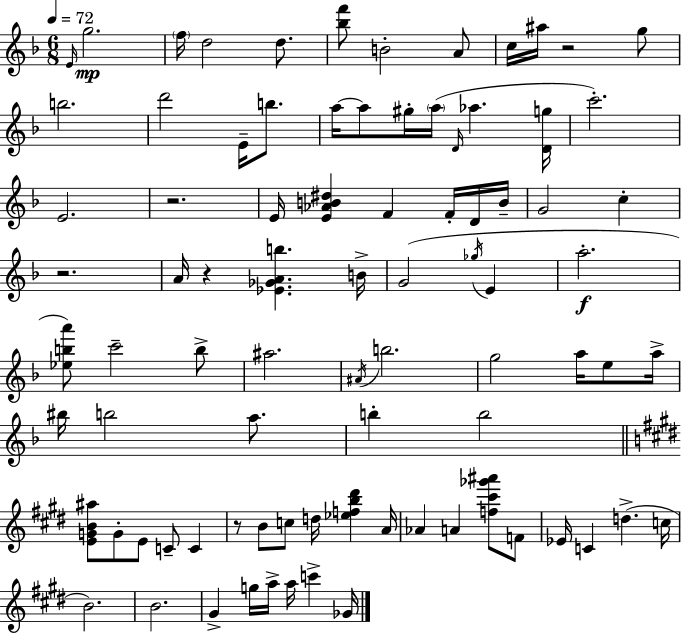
{E4/s} G5/h. F5/s D5/h D5/e. [Bb5,F6]/e B4/h A4/e C5/s A#5/s R/h G5/e B5/h. D6/h E4/s B5/e. A5/s A5/e G#5/s A5/s {D4/s} Ab5/q. [D4,G5]/s C6/h. E4/h. R/h. E4/s [E4,Ab4,B4,D#5]/q F4/q F4/s D4/s B4/s G4/h C5/q R/h. A4/s R/q [Eb4,Gb4,A4,B5]/q. B4/s G4/h {Gb5/s} E4/q A5/h. [Eb5,B5,A6]/e C6/h B5/e A#5/h. {A#4/s} B5/h. G5/h A5/s E5/e A5/s B#5/s B5/h A5/e. B5/q B5/h [E4,G4,B4,A#5]/e G4/e E4/e C4/e C4/q R/e B4/e C5/e D5/s [Eb5,F5,B5,D#6]/q A4/s Ab4/q A4/q [F5,C#6,Gb6,A#6]/e F4/e Eb4/s C4/q D5/q. C5/s B4/h. B4/h. G#4/q G5/s A5/s A5/s C6/q Gb4/s